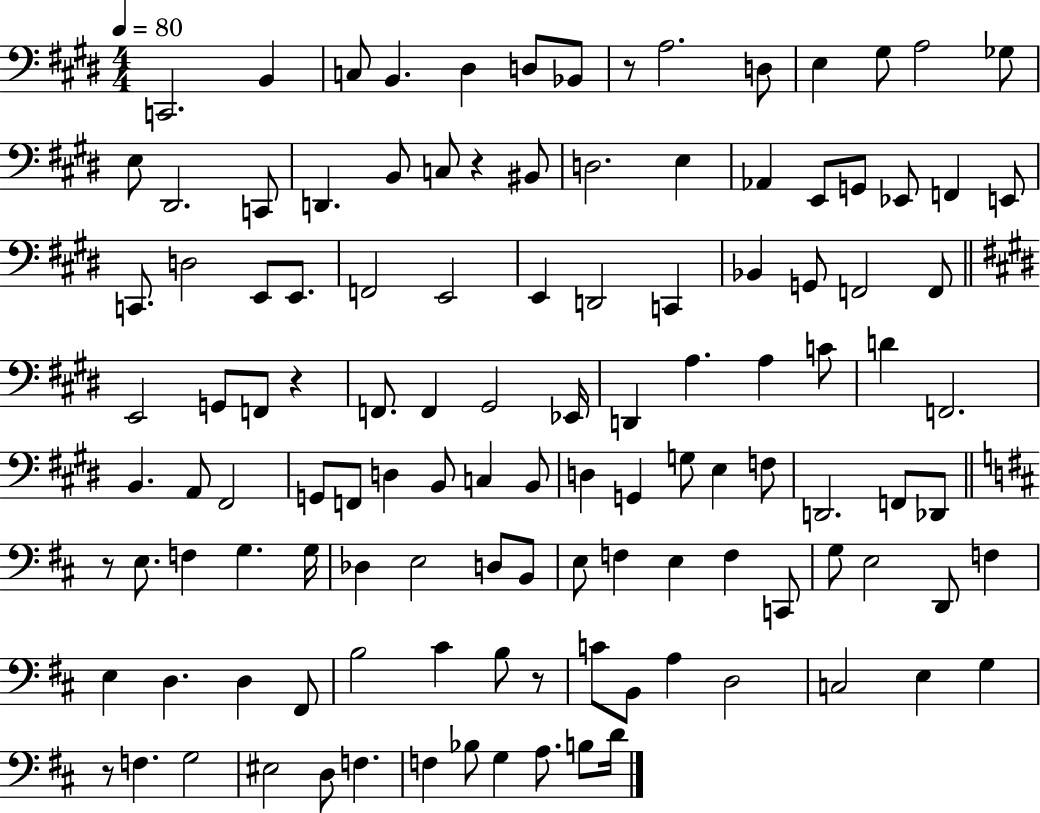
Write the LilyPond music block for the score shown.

{
  \clef bass
  \numericTimeSignature
  \time 4/4
  \key e \major
  \tempo 4 = 80
  c,2. b,4 | c8 b,4. dis4 d8 bes,8 | r8 a2. d8 | e4 gis8 a2 ges8 | \break e8 dis,2. c,8 | d,4. b,8 c8 r4 bis,8 | d2. e4 | aes,4 e,8 g,8 ees,8 f,4 e,8 | \break c,8. d2 e,8 e,8. | f,2 e,2 | e,4 d,2 c,4 | bes,4 g,8 f,2 f,8 | \break \bar "||" \break \key e \major e,2 g,8 f,8 r4 | f,8. f,4 gis,2 ees,16 | d,4 a4. a4 c'8 | d'4 f,2. | \break b,4. a,8 fis,2 | g,8 f,8 d4 b,8 c4 b,8 | d4 g,4 g8 e4 f8 | d,2. f,8 des,8 | \break \bar "||" \break \key b \minor r8 e8. f4 g4. g16 | des4 e2 d8 b,8 | e8 f4 e4 f4 c,8 | g8 e2 d,8 f4 | \break e4 d4. d4 fis,8 | b2 cis'4 b8 r8 | c'8 b,8 a4 d2 | c2 e4 g4 | \break r8 f4. g2 | eis2 d8 f4. | f4 bes8 g4 a8. b8 d'16 | \bar "|."
}